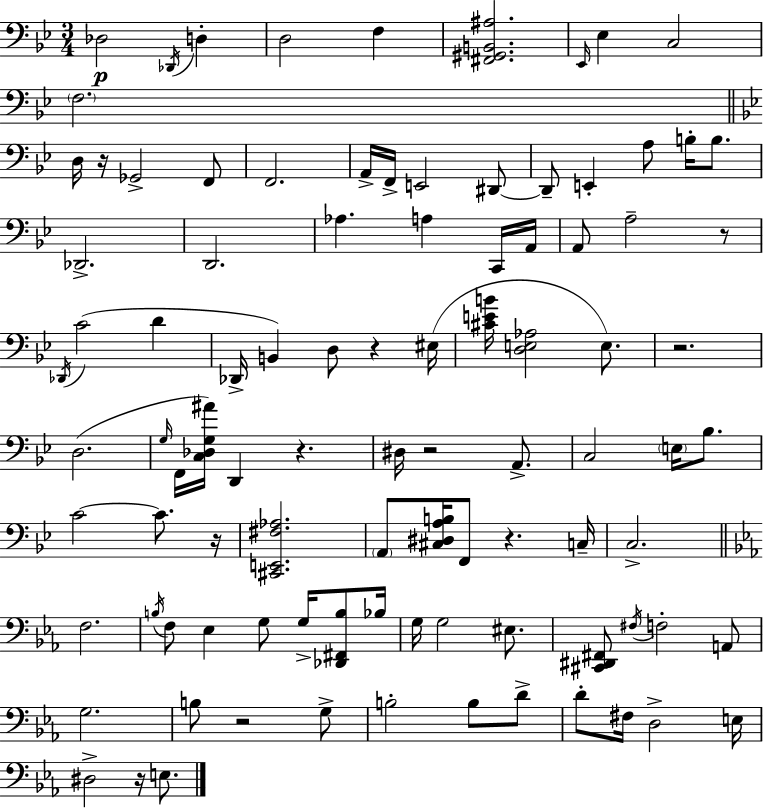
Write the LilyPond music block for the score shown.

{
  \clef bass
  \numericTimeSignature
  \time 3/4
  \key g \minor
  des2\p \acciaccatura { des,16 } d4-. | d2 f4 | <fis, gis, b, ais>2. | \grace { ees,16 } ees4 c2 | \break \parenthesize f2. | \bar "||" \break \key bes \major d16 r16 ges,2-> f,8 | f,2. | a,16-> f,16-> e,2 dis,8~ | dis,8-- e,4-. a8 b16-. b8. | \break des,2.-> | d,2. | aes4. a4 c,16 a,16 | a,8 a2-- r8 | \break \acciaccatura { des,16 }( c'2 d'4 | des,16-> b,4) d8 r4 eis16( | <cis' e' b'>16 <d e aes>2 e8.) | r2. | \break d2.( | \grace { g16 } f,16 <c des g ais'>16) d,4 r4. | dis16 r2 a,8.-> | c2 \parenthesize e16 bes8. | \break c'2~ c'8. r16 | <cis, e, fis aes>2. | \parenthesize a,8 <cis dis a b>16 f,8 r4. c16-- | c2.-> | \break \bar "||" \break \key ees \major f2. | \acciaccatura { b16 } f8 ees4 g8 g16-> <des, fis, b>8 bes16 | g16 g2 eis8. | <cis, dis, fis,>8 \acciaccatura { fis16 } f2-. a,8 | \break g2. | b8 r2 g8-> | b2-. b8 d'8-> | d'8-. fis16 d2-> e16 | \break dis2-> r16 e8. | \bar "|."
}